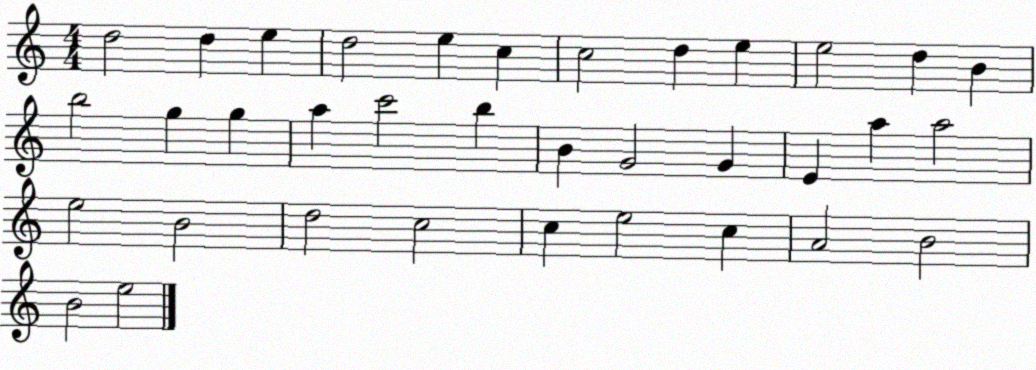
X:1
T:
M:4/4
L:1/8
K:C
d4 d2 e2 | d4 e2 c2 | c4 d2 e2 | e4 d2 B2 |
b4 g2 g2 | a2 c'4 b2 | B2 G4 G2 | E2 a2 a4 |
e4 B4 | d4 c4 | c2 e4 c2 | A4 B4 |
B4 e4 |]